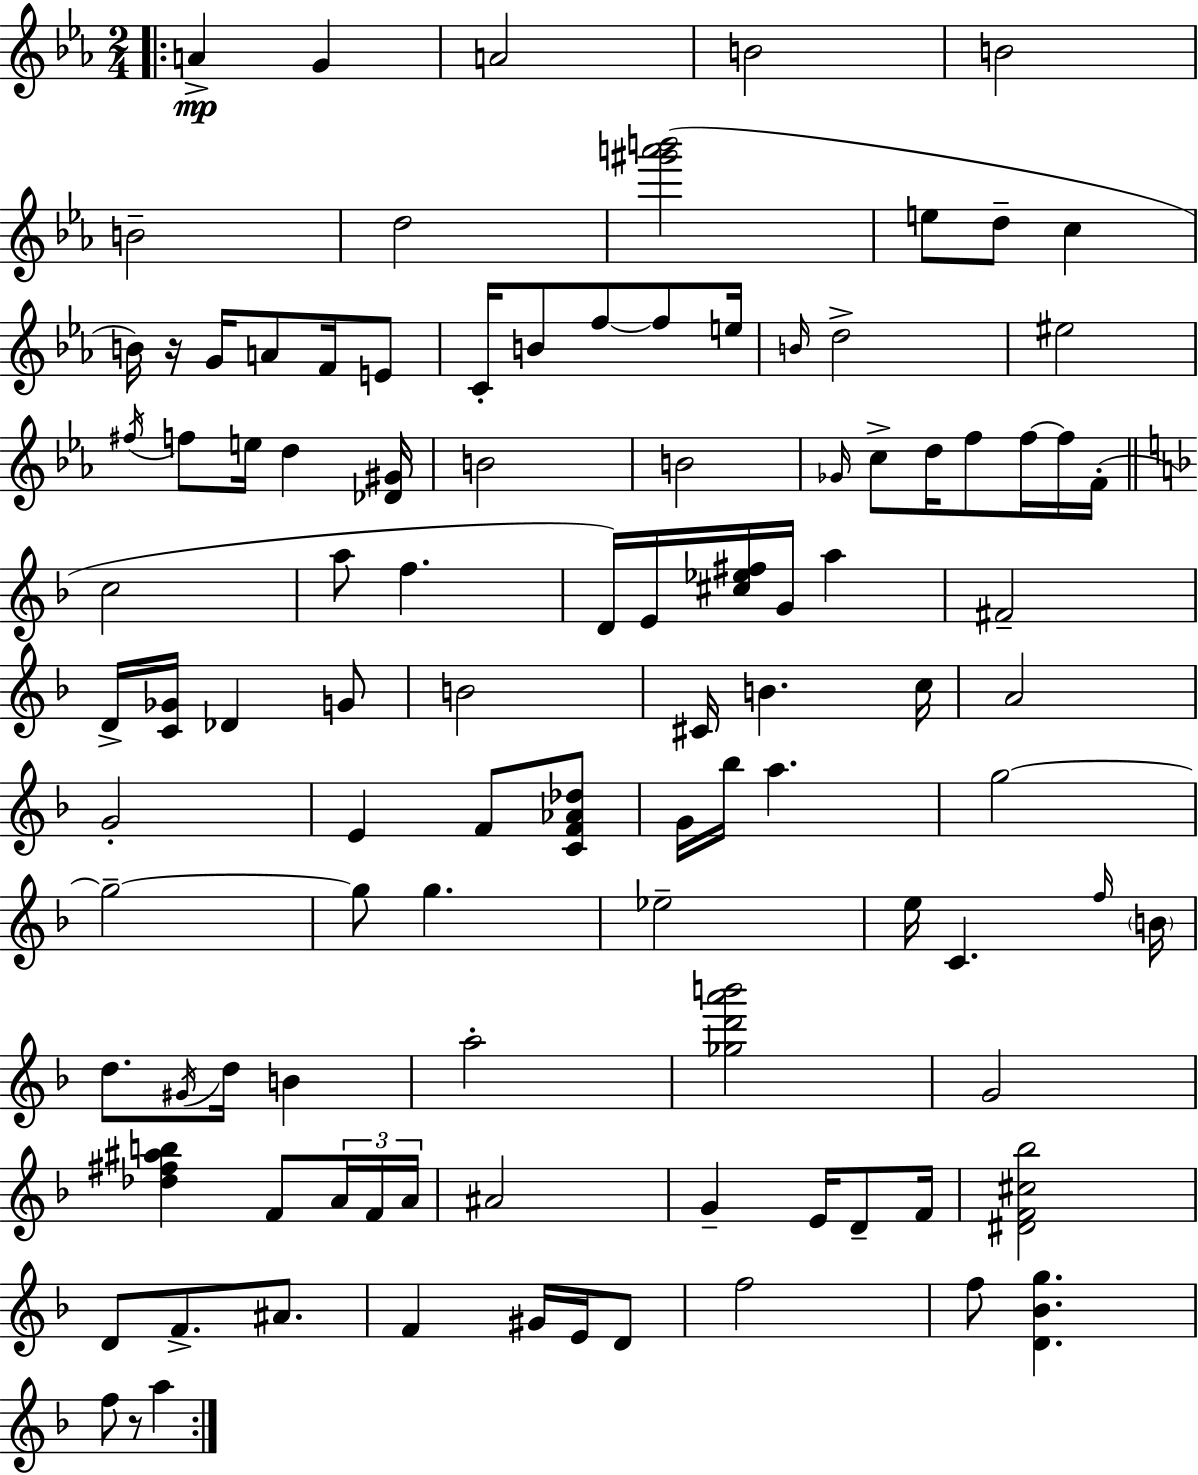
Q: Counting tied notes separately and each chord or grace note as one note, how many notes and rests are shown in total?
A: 104